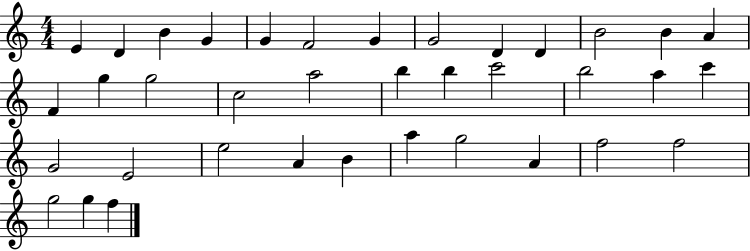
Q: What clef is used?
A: treble